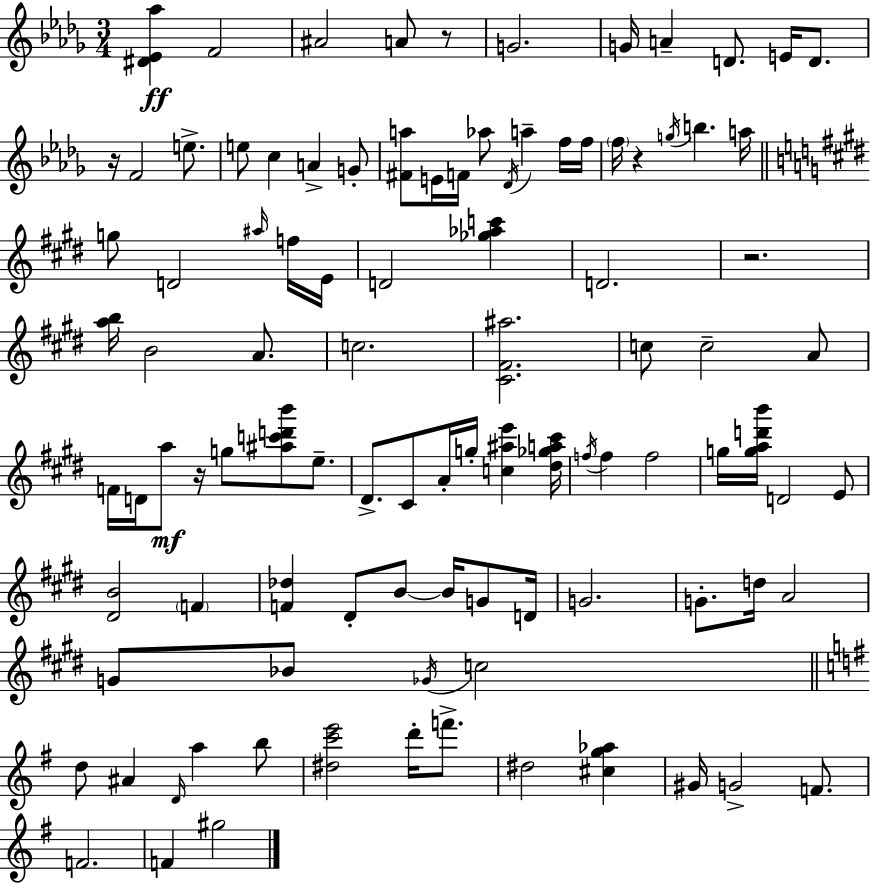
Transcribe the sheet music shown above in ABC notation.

X:1
T:
M:3/4
L:1/8
K:Bbm
!ff![^DEa]2 F4 | ^A4 =A z | =G6 | =G/2 !tenuto!=A2 =D3/2 =E/2 =D3/2 |
z/2 F4 !accent!=e3/2 | =e c2 !accent!=A2 .=G | [^F=a] =E/2 =F/2 _a {/D/2} !tenuto!=a2 =f/2 =f/2 | f/2 z2 {/=g/2} =b3 =a/2 ||
K:E
=g =D4 {^a/2} =f/2 E/2 | =D4 [_g_a=c']2 | =D6 | z6 |
[ab]/2 B4 A3/2 | =c6 | [CF^a]6 | =c !tenuto!=c4 A |
=F/2 =D/2 !mf!a z/2 =g [^a=c'=d'b'] !tenuto!e3/2 | !accent!D3/2 C .A/2 .=g/2 [=c^ae']2 [d_g=a^c']/2 | {/=f/2} =f2 =f4 | =g/2 [=ga=d'b']/2 =D4 E |
[DB]4 =F2 | [=F_d]2 .^D B- B/2 =G =D/2 | =G6 | .=G3/2 =d/2 A4 |
=G _B {/_G/2} =c4 ||
K:G
d ^A2 {D/2} =a2 b | [^dc'e']4 .=d'/2 !accent!=f'3/2 | ^d4 [^cg_a]2 | ^G/2 !accent!=G4 =F3/2 |
=F6 | =F2 ^g4 |]